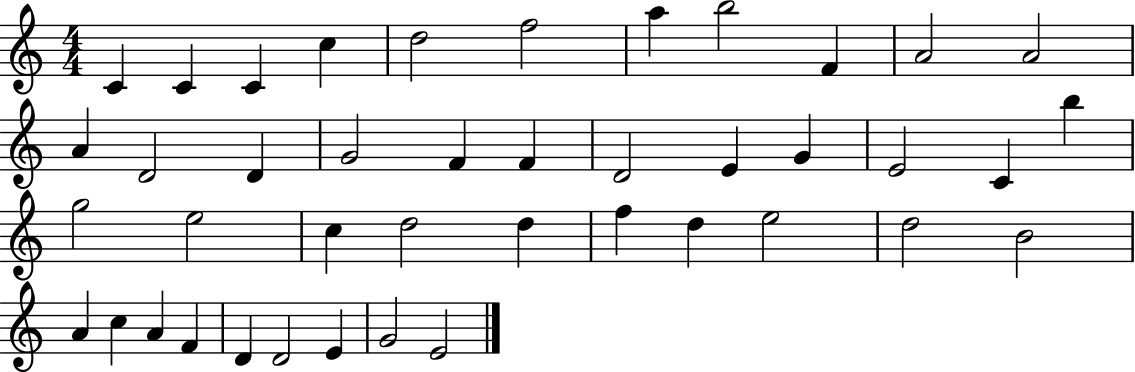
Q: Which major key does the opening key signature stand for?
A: C major